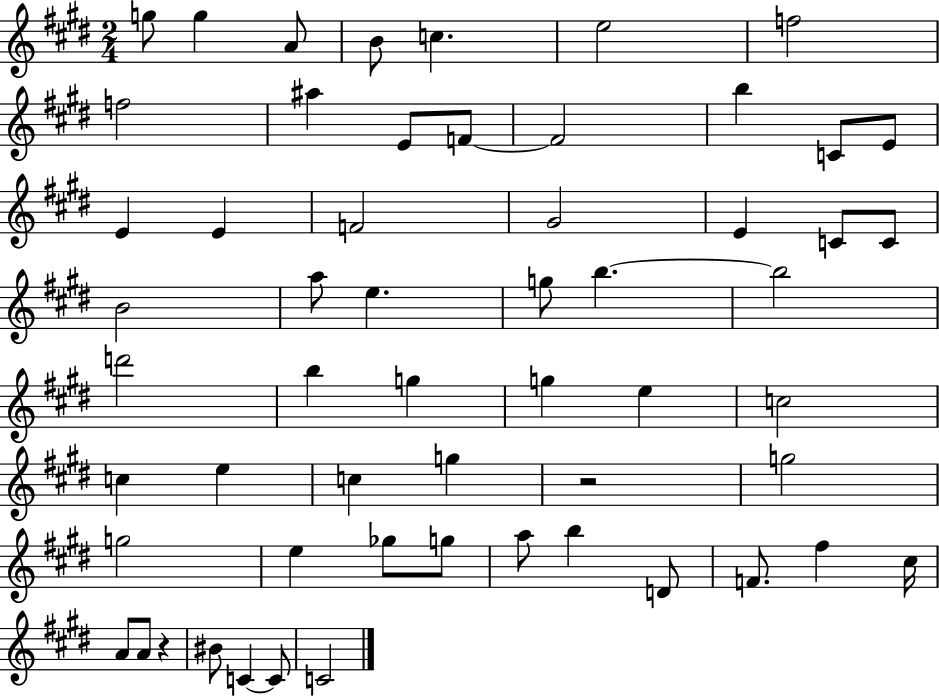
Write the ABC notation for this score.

X:1
T:
M:2/4
L:1/8
K:E
=g =g2 A | B =c3 | e4 | =f4 |
=f4 | ^a2 E =F- | =F4 | b2 =C E |
E2 E2 | =F4 | G4 | E2 =C =C |
B4 | a e3 | =g b3- | b4 |
=d'4 | b2 =g2 | =g2 e2 | =c4 |
=c2 e2 | =c2 =g2 | z4 | =g4 |
=g4 | e2 _g =g | a b2 =D | =F3/2 ^f2 c/2 |
A A z2 | ^B =C2- =C | =C4 |]